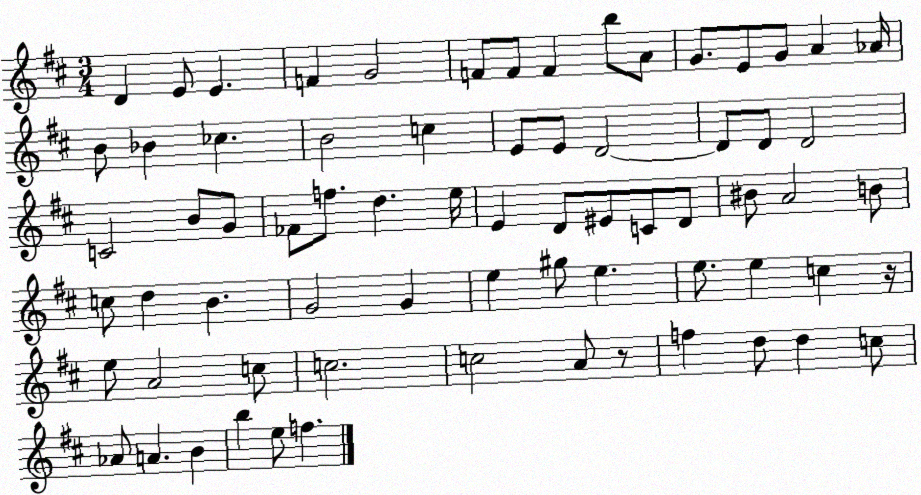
X:1
T:
M:3/4
L:1/8
K:D
D2 E E3 | =F2 G4 | =F =F =F2 b A | G3/2 E G A2 _A/2 |
B _B2 _c3 | B4 =c2 | E E D4- | D D D4 |
=C4 B G | _F =f3/2 d3 e/2 | E2 D ^E =C D | ^B A4 =B |
=c d2 B3 | G4 G2 | e2 ^g e3 | e3/2 e2 =c2 z/2 |
e A4 =c | =c6 | =c4 A z | =f2 d d2 =c |
_A =A3 B2 | b2 e =f3 |]